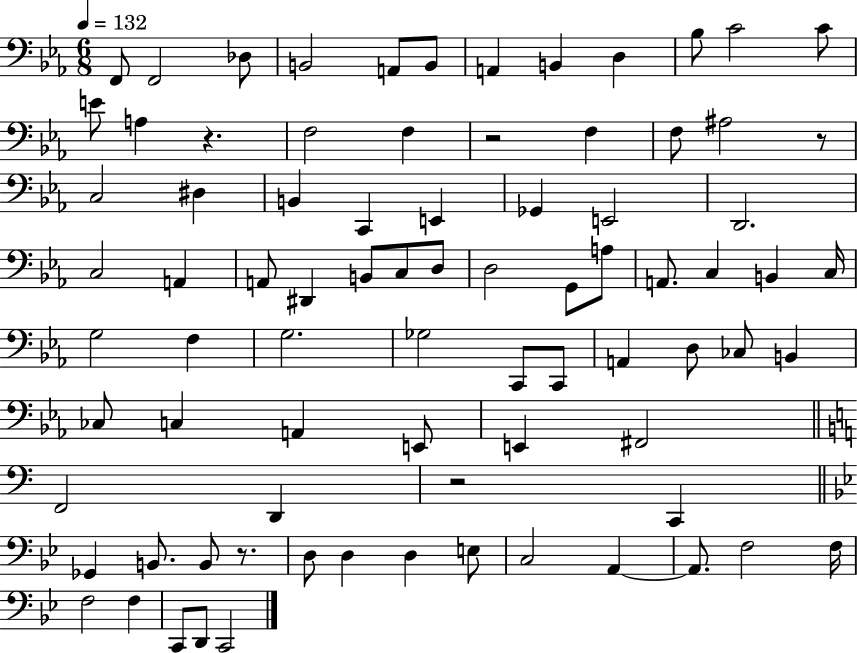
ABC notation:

X:1
T:
M:6/8
L:1/8
Q:1/4=132
K:Eb clef=bass
F,, F,,4 _D, | =B,,4 =A,, =B,, | =A,,2 =B,,2 D,2 | B, C4 C |
=E =A,2 z3 | F,4 F,2 | z4 F,2 | F, ^A,4 z |
C,4 ^D,2 | =B,,2 C,,2 =E,,2 | _G,,2 =E,,4 | D,,6 |
C,4 =A,,2 | =A,, ^D,,2 =B,, C, =D, | D,4 G,, =A, | =A,,3/2 C,2 =B,,2 C,/2 |
G,4 F,2 | G,6 | _G,4 C,, C,, | =A,,2 D, _C, =B,,2 |
_C, =C,2 =A,,2 =E,, | =E,,2 ^F,,4 ||
K:Am clef=bass
F,,4 D,,2 | z4 C,,2 ||
K:Gm clef=bass
_G,,2 =B,,3/2 =B,, z3/2 | D, D,2 D,2 =E, | C,4 A,,2- | A,,3/2 F,4 F,/2 |
F,4 F,2 | C,, D,, C,,4 |]